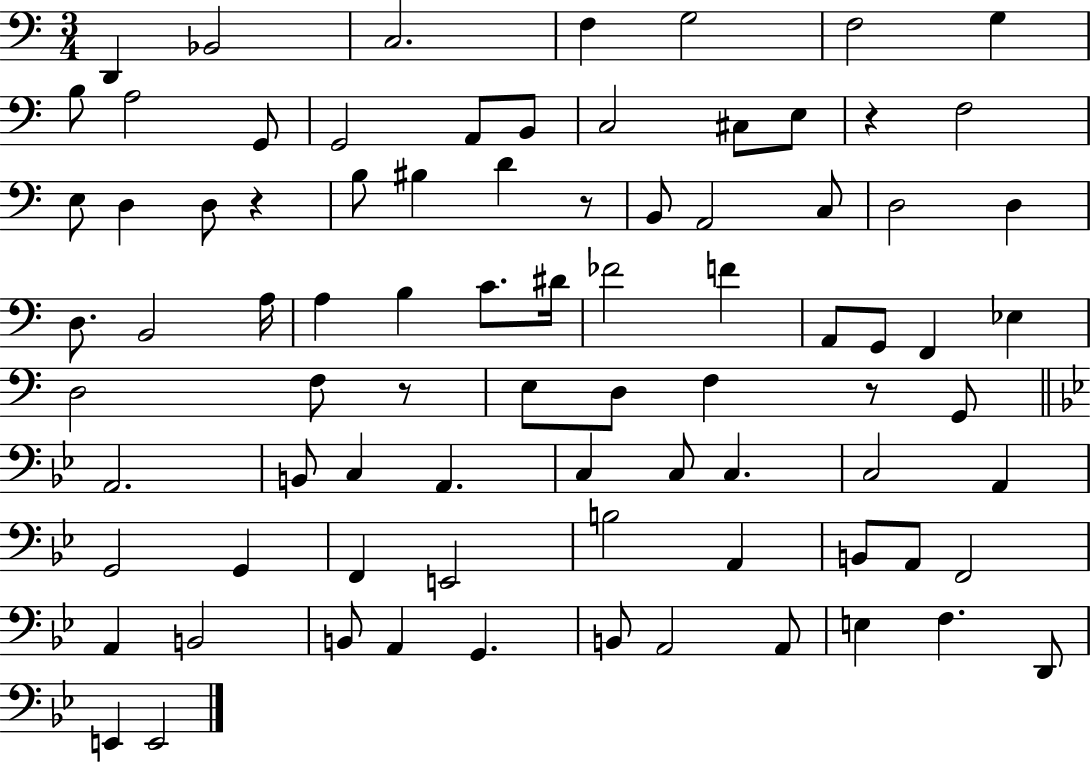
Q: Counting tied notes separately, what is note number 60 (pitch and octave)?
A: E2